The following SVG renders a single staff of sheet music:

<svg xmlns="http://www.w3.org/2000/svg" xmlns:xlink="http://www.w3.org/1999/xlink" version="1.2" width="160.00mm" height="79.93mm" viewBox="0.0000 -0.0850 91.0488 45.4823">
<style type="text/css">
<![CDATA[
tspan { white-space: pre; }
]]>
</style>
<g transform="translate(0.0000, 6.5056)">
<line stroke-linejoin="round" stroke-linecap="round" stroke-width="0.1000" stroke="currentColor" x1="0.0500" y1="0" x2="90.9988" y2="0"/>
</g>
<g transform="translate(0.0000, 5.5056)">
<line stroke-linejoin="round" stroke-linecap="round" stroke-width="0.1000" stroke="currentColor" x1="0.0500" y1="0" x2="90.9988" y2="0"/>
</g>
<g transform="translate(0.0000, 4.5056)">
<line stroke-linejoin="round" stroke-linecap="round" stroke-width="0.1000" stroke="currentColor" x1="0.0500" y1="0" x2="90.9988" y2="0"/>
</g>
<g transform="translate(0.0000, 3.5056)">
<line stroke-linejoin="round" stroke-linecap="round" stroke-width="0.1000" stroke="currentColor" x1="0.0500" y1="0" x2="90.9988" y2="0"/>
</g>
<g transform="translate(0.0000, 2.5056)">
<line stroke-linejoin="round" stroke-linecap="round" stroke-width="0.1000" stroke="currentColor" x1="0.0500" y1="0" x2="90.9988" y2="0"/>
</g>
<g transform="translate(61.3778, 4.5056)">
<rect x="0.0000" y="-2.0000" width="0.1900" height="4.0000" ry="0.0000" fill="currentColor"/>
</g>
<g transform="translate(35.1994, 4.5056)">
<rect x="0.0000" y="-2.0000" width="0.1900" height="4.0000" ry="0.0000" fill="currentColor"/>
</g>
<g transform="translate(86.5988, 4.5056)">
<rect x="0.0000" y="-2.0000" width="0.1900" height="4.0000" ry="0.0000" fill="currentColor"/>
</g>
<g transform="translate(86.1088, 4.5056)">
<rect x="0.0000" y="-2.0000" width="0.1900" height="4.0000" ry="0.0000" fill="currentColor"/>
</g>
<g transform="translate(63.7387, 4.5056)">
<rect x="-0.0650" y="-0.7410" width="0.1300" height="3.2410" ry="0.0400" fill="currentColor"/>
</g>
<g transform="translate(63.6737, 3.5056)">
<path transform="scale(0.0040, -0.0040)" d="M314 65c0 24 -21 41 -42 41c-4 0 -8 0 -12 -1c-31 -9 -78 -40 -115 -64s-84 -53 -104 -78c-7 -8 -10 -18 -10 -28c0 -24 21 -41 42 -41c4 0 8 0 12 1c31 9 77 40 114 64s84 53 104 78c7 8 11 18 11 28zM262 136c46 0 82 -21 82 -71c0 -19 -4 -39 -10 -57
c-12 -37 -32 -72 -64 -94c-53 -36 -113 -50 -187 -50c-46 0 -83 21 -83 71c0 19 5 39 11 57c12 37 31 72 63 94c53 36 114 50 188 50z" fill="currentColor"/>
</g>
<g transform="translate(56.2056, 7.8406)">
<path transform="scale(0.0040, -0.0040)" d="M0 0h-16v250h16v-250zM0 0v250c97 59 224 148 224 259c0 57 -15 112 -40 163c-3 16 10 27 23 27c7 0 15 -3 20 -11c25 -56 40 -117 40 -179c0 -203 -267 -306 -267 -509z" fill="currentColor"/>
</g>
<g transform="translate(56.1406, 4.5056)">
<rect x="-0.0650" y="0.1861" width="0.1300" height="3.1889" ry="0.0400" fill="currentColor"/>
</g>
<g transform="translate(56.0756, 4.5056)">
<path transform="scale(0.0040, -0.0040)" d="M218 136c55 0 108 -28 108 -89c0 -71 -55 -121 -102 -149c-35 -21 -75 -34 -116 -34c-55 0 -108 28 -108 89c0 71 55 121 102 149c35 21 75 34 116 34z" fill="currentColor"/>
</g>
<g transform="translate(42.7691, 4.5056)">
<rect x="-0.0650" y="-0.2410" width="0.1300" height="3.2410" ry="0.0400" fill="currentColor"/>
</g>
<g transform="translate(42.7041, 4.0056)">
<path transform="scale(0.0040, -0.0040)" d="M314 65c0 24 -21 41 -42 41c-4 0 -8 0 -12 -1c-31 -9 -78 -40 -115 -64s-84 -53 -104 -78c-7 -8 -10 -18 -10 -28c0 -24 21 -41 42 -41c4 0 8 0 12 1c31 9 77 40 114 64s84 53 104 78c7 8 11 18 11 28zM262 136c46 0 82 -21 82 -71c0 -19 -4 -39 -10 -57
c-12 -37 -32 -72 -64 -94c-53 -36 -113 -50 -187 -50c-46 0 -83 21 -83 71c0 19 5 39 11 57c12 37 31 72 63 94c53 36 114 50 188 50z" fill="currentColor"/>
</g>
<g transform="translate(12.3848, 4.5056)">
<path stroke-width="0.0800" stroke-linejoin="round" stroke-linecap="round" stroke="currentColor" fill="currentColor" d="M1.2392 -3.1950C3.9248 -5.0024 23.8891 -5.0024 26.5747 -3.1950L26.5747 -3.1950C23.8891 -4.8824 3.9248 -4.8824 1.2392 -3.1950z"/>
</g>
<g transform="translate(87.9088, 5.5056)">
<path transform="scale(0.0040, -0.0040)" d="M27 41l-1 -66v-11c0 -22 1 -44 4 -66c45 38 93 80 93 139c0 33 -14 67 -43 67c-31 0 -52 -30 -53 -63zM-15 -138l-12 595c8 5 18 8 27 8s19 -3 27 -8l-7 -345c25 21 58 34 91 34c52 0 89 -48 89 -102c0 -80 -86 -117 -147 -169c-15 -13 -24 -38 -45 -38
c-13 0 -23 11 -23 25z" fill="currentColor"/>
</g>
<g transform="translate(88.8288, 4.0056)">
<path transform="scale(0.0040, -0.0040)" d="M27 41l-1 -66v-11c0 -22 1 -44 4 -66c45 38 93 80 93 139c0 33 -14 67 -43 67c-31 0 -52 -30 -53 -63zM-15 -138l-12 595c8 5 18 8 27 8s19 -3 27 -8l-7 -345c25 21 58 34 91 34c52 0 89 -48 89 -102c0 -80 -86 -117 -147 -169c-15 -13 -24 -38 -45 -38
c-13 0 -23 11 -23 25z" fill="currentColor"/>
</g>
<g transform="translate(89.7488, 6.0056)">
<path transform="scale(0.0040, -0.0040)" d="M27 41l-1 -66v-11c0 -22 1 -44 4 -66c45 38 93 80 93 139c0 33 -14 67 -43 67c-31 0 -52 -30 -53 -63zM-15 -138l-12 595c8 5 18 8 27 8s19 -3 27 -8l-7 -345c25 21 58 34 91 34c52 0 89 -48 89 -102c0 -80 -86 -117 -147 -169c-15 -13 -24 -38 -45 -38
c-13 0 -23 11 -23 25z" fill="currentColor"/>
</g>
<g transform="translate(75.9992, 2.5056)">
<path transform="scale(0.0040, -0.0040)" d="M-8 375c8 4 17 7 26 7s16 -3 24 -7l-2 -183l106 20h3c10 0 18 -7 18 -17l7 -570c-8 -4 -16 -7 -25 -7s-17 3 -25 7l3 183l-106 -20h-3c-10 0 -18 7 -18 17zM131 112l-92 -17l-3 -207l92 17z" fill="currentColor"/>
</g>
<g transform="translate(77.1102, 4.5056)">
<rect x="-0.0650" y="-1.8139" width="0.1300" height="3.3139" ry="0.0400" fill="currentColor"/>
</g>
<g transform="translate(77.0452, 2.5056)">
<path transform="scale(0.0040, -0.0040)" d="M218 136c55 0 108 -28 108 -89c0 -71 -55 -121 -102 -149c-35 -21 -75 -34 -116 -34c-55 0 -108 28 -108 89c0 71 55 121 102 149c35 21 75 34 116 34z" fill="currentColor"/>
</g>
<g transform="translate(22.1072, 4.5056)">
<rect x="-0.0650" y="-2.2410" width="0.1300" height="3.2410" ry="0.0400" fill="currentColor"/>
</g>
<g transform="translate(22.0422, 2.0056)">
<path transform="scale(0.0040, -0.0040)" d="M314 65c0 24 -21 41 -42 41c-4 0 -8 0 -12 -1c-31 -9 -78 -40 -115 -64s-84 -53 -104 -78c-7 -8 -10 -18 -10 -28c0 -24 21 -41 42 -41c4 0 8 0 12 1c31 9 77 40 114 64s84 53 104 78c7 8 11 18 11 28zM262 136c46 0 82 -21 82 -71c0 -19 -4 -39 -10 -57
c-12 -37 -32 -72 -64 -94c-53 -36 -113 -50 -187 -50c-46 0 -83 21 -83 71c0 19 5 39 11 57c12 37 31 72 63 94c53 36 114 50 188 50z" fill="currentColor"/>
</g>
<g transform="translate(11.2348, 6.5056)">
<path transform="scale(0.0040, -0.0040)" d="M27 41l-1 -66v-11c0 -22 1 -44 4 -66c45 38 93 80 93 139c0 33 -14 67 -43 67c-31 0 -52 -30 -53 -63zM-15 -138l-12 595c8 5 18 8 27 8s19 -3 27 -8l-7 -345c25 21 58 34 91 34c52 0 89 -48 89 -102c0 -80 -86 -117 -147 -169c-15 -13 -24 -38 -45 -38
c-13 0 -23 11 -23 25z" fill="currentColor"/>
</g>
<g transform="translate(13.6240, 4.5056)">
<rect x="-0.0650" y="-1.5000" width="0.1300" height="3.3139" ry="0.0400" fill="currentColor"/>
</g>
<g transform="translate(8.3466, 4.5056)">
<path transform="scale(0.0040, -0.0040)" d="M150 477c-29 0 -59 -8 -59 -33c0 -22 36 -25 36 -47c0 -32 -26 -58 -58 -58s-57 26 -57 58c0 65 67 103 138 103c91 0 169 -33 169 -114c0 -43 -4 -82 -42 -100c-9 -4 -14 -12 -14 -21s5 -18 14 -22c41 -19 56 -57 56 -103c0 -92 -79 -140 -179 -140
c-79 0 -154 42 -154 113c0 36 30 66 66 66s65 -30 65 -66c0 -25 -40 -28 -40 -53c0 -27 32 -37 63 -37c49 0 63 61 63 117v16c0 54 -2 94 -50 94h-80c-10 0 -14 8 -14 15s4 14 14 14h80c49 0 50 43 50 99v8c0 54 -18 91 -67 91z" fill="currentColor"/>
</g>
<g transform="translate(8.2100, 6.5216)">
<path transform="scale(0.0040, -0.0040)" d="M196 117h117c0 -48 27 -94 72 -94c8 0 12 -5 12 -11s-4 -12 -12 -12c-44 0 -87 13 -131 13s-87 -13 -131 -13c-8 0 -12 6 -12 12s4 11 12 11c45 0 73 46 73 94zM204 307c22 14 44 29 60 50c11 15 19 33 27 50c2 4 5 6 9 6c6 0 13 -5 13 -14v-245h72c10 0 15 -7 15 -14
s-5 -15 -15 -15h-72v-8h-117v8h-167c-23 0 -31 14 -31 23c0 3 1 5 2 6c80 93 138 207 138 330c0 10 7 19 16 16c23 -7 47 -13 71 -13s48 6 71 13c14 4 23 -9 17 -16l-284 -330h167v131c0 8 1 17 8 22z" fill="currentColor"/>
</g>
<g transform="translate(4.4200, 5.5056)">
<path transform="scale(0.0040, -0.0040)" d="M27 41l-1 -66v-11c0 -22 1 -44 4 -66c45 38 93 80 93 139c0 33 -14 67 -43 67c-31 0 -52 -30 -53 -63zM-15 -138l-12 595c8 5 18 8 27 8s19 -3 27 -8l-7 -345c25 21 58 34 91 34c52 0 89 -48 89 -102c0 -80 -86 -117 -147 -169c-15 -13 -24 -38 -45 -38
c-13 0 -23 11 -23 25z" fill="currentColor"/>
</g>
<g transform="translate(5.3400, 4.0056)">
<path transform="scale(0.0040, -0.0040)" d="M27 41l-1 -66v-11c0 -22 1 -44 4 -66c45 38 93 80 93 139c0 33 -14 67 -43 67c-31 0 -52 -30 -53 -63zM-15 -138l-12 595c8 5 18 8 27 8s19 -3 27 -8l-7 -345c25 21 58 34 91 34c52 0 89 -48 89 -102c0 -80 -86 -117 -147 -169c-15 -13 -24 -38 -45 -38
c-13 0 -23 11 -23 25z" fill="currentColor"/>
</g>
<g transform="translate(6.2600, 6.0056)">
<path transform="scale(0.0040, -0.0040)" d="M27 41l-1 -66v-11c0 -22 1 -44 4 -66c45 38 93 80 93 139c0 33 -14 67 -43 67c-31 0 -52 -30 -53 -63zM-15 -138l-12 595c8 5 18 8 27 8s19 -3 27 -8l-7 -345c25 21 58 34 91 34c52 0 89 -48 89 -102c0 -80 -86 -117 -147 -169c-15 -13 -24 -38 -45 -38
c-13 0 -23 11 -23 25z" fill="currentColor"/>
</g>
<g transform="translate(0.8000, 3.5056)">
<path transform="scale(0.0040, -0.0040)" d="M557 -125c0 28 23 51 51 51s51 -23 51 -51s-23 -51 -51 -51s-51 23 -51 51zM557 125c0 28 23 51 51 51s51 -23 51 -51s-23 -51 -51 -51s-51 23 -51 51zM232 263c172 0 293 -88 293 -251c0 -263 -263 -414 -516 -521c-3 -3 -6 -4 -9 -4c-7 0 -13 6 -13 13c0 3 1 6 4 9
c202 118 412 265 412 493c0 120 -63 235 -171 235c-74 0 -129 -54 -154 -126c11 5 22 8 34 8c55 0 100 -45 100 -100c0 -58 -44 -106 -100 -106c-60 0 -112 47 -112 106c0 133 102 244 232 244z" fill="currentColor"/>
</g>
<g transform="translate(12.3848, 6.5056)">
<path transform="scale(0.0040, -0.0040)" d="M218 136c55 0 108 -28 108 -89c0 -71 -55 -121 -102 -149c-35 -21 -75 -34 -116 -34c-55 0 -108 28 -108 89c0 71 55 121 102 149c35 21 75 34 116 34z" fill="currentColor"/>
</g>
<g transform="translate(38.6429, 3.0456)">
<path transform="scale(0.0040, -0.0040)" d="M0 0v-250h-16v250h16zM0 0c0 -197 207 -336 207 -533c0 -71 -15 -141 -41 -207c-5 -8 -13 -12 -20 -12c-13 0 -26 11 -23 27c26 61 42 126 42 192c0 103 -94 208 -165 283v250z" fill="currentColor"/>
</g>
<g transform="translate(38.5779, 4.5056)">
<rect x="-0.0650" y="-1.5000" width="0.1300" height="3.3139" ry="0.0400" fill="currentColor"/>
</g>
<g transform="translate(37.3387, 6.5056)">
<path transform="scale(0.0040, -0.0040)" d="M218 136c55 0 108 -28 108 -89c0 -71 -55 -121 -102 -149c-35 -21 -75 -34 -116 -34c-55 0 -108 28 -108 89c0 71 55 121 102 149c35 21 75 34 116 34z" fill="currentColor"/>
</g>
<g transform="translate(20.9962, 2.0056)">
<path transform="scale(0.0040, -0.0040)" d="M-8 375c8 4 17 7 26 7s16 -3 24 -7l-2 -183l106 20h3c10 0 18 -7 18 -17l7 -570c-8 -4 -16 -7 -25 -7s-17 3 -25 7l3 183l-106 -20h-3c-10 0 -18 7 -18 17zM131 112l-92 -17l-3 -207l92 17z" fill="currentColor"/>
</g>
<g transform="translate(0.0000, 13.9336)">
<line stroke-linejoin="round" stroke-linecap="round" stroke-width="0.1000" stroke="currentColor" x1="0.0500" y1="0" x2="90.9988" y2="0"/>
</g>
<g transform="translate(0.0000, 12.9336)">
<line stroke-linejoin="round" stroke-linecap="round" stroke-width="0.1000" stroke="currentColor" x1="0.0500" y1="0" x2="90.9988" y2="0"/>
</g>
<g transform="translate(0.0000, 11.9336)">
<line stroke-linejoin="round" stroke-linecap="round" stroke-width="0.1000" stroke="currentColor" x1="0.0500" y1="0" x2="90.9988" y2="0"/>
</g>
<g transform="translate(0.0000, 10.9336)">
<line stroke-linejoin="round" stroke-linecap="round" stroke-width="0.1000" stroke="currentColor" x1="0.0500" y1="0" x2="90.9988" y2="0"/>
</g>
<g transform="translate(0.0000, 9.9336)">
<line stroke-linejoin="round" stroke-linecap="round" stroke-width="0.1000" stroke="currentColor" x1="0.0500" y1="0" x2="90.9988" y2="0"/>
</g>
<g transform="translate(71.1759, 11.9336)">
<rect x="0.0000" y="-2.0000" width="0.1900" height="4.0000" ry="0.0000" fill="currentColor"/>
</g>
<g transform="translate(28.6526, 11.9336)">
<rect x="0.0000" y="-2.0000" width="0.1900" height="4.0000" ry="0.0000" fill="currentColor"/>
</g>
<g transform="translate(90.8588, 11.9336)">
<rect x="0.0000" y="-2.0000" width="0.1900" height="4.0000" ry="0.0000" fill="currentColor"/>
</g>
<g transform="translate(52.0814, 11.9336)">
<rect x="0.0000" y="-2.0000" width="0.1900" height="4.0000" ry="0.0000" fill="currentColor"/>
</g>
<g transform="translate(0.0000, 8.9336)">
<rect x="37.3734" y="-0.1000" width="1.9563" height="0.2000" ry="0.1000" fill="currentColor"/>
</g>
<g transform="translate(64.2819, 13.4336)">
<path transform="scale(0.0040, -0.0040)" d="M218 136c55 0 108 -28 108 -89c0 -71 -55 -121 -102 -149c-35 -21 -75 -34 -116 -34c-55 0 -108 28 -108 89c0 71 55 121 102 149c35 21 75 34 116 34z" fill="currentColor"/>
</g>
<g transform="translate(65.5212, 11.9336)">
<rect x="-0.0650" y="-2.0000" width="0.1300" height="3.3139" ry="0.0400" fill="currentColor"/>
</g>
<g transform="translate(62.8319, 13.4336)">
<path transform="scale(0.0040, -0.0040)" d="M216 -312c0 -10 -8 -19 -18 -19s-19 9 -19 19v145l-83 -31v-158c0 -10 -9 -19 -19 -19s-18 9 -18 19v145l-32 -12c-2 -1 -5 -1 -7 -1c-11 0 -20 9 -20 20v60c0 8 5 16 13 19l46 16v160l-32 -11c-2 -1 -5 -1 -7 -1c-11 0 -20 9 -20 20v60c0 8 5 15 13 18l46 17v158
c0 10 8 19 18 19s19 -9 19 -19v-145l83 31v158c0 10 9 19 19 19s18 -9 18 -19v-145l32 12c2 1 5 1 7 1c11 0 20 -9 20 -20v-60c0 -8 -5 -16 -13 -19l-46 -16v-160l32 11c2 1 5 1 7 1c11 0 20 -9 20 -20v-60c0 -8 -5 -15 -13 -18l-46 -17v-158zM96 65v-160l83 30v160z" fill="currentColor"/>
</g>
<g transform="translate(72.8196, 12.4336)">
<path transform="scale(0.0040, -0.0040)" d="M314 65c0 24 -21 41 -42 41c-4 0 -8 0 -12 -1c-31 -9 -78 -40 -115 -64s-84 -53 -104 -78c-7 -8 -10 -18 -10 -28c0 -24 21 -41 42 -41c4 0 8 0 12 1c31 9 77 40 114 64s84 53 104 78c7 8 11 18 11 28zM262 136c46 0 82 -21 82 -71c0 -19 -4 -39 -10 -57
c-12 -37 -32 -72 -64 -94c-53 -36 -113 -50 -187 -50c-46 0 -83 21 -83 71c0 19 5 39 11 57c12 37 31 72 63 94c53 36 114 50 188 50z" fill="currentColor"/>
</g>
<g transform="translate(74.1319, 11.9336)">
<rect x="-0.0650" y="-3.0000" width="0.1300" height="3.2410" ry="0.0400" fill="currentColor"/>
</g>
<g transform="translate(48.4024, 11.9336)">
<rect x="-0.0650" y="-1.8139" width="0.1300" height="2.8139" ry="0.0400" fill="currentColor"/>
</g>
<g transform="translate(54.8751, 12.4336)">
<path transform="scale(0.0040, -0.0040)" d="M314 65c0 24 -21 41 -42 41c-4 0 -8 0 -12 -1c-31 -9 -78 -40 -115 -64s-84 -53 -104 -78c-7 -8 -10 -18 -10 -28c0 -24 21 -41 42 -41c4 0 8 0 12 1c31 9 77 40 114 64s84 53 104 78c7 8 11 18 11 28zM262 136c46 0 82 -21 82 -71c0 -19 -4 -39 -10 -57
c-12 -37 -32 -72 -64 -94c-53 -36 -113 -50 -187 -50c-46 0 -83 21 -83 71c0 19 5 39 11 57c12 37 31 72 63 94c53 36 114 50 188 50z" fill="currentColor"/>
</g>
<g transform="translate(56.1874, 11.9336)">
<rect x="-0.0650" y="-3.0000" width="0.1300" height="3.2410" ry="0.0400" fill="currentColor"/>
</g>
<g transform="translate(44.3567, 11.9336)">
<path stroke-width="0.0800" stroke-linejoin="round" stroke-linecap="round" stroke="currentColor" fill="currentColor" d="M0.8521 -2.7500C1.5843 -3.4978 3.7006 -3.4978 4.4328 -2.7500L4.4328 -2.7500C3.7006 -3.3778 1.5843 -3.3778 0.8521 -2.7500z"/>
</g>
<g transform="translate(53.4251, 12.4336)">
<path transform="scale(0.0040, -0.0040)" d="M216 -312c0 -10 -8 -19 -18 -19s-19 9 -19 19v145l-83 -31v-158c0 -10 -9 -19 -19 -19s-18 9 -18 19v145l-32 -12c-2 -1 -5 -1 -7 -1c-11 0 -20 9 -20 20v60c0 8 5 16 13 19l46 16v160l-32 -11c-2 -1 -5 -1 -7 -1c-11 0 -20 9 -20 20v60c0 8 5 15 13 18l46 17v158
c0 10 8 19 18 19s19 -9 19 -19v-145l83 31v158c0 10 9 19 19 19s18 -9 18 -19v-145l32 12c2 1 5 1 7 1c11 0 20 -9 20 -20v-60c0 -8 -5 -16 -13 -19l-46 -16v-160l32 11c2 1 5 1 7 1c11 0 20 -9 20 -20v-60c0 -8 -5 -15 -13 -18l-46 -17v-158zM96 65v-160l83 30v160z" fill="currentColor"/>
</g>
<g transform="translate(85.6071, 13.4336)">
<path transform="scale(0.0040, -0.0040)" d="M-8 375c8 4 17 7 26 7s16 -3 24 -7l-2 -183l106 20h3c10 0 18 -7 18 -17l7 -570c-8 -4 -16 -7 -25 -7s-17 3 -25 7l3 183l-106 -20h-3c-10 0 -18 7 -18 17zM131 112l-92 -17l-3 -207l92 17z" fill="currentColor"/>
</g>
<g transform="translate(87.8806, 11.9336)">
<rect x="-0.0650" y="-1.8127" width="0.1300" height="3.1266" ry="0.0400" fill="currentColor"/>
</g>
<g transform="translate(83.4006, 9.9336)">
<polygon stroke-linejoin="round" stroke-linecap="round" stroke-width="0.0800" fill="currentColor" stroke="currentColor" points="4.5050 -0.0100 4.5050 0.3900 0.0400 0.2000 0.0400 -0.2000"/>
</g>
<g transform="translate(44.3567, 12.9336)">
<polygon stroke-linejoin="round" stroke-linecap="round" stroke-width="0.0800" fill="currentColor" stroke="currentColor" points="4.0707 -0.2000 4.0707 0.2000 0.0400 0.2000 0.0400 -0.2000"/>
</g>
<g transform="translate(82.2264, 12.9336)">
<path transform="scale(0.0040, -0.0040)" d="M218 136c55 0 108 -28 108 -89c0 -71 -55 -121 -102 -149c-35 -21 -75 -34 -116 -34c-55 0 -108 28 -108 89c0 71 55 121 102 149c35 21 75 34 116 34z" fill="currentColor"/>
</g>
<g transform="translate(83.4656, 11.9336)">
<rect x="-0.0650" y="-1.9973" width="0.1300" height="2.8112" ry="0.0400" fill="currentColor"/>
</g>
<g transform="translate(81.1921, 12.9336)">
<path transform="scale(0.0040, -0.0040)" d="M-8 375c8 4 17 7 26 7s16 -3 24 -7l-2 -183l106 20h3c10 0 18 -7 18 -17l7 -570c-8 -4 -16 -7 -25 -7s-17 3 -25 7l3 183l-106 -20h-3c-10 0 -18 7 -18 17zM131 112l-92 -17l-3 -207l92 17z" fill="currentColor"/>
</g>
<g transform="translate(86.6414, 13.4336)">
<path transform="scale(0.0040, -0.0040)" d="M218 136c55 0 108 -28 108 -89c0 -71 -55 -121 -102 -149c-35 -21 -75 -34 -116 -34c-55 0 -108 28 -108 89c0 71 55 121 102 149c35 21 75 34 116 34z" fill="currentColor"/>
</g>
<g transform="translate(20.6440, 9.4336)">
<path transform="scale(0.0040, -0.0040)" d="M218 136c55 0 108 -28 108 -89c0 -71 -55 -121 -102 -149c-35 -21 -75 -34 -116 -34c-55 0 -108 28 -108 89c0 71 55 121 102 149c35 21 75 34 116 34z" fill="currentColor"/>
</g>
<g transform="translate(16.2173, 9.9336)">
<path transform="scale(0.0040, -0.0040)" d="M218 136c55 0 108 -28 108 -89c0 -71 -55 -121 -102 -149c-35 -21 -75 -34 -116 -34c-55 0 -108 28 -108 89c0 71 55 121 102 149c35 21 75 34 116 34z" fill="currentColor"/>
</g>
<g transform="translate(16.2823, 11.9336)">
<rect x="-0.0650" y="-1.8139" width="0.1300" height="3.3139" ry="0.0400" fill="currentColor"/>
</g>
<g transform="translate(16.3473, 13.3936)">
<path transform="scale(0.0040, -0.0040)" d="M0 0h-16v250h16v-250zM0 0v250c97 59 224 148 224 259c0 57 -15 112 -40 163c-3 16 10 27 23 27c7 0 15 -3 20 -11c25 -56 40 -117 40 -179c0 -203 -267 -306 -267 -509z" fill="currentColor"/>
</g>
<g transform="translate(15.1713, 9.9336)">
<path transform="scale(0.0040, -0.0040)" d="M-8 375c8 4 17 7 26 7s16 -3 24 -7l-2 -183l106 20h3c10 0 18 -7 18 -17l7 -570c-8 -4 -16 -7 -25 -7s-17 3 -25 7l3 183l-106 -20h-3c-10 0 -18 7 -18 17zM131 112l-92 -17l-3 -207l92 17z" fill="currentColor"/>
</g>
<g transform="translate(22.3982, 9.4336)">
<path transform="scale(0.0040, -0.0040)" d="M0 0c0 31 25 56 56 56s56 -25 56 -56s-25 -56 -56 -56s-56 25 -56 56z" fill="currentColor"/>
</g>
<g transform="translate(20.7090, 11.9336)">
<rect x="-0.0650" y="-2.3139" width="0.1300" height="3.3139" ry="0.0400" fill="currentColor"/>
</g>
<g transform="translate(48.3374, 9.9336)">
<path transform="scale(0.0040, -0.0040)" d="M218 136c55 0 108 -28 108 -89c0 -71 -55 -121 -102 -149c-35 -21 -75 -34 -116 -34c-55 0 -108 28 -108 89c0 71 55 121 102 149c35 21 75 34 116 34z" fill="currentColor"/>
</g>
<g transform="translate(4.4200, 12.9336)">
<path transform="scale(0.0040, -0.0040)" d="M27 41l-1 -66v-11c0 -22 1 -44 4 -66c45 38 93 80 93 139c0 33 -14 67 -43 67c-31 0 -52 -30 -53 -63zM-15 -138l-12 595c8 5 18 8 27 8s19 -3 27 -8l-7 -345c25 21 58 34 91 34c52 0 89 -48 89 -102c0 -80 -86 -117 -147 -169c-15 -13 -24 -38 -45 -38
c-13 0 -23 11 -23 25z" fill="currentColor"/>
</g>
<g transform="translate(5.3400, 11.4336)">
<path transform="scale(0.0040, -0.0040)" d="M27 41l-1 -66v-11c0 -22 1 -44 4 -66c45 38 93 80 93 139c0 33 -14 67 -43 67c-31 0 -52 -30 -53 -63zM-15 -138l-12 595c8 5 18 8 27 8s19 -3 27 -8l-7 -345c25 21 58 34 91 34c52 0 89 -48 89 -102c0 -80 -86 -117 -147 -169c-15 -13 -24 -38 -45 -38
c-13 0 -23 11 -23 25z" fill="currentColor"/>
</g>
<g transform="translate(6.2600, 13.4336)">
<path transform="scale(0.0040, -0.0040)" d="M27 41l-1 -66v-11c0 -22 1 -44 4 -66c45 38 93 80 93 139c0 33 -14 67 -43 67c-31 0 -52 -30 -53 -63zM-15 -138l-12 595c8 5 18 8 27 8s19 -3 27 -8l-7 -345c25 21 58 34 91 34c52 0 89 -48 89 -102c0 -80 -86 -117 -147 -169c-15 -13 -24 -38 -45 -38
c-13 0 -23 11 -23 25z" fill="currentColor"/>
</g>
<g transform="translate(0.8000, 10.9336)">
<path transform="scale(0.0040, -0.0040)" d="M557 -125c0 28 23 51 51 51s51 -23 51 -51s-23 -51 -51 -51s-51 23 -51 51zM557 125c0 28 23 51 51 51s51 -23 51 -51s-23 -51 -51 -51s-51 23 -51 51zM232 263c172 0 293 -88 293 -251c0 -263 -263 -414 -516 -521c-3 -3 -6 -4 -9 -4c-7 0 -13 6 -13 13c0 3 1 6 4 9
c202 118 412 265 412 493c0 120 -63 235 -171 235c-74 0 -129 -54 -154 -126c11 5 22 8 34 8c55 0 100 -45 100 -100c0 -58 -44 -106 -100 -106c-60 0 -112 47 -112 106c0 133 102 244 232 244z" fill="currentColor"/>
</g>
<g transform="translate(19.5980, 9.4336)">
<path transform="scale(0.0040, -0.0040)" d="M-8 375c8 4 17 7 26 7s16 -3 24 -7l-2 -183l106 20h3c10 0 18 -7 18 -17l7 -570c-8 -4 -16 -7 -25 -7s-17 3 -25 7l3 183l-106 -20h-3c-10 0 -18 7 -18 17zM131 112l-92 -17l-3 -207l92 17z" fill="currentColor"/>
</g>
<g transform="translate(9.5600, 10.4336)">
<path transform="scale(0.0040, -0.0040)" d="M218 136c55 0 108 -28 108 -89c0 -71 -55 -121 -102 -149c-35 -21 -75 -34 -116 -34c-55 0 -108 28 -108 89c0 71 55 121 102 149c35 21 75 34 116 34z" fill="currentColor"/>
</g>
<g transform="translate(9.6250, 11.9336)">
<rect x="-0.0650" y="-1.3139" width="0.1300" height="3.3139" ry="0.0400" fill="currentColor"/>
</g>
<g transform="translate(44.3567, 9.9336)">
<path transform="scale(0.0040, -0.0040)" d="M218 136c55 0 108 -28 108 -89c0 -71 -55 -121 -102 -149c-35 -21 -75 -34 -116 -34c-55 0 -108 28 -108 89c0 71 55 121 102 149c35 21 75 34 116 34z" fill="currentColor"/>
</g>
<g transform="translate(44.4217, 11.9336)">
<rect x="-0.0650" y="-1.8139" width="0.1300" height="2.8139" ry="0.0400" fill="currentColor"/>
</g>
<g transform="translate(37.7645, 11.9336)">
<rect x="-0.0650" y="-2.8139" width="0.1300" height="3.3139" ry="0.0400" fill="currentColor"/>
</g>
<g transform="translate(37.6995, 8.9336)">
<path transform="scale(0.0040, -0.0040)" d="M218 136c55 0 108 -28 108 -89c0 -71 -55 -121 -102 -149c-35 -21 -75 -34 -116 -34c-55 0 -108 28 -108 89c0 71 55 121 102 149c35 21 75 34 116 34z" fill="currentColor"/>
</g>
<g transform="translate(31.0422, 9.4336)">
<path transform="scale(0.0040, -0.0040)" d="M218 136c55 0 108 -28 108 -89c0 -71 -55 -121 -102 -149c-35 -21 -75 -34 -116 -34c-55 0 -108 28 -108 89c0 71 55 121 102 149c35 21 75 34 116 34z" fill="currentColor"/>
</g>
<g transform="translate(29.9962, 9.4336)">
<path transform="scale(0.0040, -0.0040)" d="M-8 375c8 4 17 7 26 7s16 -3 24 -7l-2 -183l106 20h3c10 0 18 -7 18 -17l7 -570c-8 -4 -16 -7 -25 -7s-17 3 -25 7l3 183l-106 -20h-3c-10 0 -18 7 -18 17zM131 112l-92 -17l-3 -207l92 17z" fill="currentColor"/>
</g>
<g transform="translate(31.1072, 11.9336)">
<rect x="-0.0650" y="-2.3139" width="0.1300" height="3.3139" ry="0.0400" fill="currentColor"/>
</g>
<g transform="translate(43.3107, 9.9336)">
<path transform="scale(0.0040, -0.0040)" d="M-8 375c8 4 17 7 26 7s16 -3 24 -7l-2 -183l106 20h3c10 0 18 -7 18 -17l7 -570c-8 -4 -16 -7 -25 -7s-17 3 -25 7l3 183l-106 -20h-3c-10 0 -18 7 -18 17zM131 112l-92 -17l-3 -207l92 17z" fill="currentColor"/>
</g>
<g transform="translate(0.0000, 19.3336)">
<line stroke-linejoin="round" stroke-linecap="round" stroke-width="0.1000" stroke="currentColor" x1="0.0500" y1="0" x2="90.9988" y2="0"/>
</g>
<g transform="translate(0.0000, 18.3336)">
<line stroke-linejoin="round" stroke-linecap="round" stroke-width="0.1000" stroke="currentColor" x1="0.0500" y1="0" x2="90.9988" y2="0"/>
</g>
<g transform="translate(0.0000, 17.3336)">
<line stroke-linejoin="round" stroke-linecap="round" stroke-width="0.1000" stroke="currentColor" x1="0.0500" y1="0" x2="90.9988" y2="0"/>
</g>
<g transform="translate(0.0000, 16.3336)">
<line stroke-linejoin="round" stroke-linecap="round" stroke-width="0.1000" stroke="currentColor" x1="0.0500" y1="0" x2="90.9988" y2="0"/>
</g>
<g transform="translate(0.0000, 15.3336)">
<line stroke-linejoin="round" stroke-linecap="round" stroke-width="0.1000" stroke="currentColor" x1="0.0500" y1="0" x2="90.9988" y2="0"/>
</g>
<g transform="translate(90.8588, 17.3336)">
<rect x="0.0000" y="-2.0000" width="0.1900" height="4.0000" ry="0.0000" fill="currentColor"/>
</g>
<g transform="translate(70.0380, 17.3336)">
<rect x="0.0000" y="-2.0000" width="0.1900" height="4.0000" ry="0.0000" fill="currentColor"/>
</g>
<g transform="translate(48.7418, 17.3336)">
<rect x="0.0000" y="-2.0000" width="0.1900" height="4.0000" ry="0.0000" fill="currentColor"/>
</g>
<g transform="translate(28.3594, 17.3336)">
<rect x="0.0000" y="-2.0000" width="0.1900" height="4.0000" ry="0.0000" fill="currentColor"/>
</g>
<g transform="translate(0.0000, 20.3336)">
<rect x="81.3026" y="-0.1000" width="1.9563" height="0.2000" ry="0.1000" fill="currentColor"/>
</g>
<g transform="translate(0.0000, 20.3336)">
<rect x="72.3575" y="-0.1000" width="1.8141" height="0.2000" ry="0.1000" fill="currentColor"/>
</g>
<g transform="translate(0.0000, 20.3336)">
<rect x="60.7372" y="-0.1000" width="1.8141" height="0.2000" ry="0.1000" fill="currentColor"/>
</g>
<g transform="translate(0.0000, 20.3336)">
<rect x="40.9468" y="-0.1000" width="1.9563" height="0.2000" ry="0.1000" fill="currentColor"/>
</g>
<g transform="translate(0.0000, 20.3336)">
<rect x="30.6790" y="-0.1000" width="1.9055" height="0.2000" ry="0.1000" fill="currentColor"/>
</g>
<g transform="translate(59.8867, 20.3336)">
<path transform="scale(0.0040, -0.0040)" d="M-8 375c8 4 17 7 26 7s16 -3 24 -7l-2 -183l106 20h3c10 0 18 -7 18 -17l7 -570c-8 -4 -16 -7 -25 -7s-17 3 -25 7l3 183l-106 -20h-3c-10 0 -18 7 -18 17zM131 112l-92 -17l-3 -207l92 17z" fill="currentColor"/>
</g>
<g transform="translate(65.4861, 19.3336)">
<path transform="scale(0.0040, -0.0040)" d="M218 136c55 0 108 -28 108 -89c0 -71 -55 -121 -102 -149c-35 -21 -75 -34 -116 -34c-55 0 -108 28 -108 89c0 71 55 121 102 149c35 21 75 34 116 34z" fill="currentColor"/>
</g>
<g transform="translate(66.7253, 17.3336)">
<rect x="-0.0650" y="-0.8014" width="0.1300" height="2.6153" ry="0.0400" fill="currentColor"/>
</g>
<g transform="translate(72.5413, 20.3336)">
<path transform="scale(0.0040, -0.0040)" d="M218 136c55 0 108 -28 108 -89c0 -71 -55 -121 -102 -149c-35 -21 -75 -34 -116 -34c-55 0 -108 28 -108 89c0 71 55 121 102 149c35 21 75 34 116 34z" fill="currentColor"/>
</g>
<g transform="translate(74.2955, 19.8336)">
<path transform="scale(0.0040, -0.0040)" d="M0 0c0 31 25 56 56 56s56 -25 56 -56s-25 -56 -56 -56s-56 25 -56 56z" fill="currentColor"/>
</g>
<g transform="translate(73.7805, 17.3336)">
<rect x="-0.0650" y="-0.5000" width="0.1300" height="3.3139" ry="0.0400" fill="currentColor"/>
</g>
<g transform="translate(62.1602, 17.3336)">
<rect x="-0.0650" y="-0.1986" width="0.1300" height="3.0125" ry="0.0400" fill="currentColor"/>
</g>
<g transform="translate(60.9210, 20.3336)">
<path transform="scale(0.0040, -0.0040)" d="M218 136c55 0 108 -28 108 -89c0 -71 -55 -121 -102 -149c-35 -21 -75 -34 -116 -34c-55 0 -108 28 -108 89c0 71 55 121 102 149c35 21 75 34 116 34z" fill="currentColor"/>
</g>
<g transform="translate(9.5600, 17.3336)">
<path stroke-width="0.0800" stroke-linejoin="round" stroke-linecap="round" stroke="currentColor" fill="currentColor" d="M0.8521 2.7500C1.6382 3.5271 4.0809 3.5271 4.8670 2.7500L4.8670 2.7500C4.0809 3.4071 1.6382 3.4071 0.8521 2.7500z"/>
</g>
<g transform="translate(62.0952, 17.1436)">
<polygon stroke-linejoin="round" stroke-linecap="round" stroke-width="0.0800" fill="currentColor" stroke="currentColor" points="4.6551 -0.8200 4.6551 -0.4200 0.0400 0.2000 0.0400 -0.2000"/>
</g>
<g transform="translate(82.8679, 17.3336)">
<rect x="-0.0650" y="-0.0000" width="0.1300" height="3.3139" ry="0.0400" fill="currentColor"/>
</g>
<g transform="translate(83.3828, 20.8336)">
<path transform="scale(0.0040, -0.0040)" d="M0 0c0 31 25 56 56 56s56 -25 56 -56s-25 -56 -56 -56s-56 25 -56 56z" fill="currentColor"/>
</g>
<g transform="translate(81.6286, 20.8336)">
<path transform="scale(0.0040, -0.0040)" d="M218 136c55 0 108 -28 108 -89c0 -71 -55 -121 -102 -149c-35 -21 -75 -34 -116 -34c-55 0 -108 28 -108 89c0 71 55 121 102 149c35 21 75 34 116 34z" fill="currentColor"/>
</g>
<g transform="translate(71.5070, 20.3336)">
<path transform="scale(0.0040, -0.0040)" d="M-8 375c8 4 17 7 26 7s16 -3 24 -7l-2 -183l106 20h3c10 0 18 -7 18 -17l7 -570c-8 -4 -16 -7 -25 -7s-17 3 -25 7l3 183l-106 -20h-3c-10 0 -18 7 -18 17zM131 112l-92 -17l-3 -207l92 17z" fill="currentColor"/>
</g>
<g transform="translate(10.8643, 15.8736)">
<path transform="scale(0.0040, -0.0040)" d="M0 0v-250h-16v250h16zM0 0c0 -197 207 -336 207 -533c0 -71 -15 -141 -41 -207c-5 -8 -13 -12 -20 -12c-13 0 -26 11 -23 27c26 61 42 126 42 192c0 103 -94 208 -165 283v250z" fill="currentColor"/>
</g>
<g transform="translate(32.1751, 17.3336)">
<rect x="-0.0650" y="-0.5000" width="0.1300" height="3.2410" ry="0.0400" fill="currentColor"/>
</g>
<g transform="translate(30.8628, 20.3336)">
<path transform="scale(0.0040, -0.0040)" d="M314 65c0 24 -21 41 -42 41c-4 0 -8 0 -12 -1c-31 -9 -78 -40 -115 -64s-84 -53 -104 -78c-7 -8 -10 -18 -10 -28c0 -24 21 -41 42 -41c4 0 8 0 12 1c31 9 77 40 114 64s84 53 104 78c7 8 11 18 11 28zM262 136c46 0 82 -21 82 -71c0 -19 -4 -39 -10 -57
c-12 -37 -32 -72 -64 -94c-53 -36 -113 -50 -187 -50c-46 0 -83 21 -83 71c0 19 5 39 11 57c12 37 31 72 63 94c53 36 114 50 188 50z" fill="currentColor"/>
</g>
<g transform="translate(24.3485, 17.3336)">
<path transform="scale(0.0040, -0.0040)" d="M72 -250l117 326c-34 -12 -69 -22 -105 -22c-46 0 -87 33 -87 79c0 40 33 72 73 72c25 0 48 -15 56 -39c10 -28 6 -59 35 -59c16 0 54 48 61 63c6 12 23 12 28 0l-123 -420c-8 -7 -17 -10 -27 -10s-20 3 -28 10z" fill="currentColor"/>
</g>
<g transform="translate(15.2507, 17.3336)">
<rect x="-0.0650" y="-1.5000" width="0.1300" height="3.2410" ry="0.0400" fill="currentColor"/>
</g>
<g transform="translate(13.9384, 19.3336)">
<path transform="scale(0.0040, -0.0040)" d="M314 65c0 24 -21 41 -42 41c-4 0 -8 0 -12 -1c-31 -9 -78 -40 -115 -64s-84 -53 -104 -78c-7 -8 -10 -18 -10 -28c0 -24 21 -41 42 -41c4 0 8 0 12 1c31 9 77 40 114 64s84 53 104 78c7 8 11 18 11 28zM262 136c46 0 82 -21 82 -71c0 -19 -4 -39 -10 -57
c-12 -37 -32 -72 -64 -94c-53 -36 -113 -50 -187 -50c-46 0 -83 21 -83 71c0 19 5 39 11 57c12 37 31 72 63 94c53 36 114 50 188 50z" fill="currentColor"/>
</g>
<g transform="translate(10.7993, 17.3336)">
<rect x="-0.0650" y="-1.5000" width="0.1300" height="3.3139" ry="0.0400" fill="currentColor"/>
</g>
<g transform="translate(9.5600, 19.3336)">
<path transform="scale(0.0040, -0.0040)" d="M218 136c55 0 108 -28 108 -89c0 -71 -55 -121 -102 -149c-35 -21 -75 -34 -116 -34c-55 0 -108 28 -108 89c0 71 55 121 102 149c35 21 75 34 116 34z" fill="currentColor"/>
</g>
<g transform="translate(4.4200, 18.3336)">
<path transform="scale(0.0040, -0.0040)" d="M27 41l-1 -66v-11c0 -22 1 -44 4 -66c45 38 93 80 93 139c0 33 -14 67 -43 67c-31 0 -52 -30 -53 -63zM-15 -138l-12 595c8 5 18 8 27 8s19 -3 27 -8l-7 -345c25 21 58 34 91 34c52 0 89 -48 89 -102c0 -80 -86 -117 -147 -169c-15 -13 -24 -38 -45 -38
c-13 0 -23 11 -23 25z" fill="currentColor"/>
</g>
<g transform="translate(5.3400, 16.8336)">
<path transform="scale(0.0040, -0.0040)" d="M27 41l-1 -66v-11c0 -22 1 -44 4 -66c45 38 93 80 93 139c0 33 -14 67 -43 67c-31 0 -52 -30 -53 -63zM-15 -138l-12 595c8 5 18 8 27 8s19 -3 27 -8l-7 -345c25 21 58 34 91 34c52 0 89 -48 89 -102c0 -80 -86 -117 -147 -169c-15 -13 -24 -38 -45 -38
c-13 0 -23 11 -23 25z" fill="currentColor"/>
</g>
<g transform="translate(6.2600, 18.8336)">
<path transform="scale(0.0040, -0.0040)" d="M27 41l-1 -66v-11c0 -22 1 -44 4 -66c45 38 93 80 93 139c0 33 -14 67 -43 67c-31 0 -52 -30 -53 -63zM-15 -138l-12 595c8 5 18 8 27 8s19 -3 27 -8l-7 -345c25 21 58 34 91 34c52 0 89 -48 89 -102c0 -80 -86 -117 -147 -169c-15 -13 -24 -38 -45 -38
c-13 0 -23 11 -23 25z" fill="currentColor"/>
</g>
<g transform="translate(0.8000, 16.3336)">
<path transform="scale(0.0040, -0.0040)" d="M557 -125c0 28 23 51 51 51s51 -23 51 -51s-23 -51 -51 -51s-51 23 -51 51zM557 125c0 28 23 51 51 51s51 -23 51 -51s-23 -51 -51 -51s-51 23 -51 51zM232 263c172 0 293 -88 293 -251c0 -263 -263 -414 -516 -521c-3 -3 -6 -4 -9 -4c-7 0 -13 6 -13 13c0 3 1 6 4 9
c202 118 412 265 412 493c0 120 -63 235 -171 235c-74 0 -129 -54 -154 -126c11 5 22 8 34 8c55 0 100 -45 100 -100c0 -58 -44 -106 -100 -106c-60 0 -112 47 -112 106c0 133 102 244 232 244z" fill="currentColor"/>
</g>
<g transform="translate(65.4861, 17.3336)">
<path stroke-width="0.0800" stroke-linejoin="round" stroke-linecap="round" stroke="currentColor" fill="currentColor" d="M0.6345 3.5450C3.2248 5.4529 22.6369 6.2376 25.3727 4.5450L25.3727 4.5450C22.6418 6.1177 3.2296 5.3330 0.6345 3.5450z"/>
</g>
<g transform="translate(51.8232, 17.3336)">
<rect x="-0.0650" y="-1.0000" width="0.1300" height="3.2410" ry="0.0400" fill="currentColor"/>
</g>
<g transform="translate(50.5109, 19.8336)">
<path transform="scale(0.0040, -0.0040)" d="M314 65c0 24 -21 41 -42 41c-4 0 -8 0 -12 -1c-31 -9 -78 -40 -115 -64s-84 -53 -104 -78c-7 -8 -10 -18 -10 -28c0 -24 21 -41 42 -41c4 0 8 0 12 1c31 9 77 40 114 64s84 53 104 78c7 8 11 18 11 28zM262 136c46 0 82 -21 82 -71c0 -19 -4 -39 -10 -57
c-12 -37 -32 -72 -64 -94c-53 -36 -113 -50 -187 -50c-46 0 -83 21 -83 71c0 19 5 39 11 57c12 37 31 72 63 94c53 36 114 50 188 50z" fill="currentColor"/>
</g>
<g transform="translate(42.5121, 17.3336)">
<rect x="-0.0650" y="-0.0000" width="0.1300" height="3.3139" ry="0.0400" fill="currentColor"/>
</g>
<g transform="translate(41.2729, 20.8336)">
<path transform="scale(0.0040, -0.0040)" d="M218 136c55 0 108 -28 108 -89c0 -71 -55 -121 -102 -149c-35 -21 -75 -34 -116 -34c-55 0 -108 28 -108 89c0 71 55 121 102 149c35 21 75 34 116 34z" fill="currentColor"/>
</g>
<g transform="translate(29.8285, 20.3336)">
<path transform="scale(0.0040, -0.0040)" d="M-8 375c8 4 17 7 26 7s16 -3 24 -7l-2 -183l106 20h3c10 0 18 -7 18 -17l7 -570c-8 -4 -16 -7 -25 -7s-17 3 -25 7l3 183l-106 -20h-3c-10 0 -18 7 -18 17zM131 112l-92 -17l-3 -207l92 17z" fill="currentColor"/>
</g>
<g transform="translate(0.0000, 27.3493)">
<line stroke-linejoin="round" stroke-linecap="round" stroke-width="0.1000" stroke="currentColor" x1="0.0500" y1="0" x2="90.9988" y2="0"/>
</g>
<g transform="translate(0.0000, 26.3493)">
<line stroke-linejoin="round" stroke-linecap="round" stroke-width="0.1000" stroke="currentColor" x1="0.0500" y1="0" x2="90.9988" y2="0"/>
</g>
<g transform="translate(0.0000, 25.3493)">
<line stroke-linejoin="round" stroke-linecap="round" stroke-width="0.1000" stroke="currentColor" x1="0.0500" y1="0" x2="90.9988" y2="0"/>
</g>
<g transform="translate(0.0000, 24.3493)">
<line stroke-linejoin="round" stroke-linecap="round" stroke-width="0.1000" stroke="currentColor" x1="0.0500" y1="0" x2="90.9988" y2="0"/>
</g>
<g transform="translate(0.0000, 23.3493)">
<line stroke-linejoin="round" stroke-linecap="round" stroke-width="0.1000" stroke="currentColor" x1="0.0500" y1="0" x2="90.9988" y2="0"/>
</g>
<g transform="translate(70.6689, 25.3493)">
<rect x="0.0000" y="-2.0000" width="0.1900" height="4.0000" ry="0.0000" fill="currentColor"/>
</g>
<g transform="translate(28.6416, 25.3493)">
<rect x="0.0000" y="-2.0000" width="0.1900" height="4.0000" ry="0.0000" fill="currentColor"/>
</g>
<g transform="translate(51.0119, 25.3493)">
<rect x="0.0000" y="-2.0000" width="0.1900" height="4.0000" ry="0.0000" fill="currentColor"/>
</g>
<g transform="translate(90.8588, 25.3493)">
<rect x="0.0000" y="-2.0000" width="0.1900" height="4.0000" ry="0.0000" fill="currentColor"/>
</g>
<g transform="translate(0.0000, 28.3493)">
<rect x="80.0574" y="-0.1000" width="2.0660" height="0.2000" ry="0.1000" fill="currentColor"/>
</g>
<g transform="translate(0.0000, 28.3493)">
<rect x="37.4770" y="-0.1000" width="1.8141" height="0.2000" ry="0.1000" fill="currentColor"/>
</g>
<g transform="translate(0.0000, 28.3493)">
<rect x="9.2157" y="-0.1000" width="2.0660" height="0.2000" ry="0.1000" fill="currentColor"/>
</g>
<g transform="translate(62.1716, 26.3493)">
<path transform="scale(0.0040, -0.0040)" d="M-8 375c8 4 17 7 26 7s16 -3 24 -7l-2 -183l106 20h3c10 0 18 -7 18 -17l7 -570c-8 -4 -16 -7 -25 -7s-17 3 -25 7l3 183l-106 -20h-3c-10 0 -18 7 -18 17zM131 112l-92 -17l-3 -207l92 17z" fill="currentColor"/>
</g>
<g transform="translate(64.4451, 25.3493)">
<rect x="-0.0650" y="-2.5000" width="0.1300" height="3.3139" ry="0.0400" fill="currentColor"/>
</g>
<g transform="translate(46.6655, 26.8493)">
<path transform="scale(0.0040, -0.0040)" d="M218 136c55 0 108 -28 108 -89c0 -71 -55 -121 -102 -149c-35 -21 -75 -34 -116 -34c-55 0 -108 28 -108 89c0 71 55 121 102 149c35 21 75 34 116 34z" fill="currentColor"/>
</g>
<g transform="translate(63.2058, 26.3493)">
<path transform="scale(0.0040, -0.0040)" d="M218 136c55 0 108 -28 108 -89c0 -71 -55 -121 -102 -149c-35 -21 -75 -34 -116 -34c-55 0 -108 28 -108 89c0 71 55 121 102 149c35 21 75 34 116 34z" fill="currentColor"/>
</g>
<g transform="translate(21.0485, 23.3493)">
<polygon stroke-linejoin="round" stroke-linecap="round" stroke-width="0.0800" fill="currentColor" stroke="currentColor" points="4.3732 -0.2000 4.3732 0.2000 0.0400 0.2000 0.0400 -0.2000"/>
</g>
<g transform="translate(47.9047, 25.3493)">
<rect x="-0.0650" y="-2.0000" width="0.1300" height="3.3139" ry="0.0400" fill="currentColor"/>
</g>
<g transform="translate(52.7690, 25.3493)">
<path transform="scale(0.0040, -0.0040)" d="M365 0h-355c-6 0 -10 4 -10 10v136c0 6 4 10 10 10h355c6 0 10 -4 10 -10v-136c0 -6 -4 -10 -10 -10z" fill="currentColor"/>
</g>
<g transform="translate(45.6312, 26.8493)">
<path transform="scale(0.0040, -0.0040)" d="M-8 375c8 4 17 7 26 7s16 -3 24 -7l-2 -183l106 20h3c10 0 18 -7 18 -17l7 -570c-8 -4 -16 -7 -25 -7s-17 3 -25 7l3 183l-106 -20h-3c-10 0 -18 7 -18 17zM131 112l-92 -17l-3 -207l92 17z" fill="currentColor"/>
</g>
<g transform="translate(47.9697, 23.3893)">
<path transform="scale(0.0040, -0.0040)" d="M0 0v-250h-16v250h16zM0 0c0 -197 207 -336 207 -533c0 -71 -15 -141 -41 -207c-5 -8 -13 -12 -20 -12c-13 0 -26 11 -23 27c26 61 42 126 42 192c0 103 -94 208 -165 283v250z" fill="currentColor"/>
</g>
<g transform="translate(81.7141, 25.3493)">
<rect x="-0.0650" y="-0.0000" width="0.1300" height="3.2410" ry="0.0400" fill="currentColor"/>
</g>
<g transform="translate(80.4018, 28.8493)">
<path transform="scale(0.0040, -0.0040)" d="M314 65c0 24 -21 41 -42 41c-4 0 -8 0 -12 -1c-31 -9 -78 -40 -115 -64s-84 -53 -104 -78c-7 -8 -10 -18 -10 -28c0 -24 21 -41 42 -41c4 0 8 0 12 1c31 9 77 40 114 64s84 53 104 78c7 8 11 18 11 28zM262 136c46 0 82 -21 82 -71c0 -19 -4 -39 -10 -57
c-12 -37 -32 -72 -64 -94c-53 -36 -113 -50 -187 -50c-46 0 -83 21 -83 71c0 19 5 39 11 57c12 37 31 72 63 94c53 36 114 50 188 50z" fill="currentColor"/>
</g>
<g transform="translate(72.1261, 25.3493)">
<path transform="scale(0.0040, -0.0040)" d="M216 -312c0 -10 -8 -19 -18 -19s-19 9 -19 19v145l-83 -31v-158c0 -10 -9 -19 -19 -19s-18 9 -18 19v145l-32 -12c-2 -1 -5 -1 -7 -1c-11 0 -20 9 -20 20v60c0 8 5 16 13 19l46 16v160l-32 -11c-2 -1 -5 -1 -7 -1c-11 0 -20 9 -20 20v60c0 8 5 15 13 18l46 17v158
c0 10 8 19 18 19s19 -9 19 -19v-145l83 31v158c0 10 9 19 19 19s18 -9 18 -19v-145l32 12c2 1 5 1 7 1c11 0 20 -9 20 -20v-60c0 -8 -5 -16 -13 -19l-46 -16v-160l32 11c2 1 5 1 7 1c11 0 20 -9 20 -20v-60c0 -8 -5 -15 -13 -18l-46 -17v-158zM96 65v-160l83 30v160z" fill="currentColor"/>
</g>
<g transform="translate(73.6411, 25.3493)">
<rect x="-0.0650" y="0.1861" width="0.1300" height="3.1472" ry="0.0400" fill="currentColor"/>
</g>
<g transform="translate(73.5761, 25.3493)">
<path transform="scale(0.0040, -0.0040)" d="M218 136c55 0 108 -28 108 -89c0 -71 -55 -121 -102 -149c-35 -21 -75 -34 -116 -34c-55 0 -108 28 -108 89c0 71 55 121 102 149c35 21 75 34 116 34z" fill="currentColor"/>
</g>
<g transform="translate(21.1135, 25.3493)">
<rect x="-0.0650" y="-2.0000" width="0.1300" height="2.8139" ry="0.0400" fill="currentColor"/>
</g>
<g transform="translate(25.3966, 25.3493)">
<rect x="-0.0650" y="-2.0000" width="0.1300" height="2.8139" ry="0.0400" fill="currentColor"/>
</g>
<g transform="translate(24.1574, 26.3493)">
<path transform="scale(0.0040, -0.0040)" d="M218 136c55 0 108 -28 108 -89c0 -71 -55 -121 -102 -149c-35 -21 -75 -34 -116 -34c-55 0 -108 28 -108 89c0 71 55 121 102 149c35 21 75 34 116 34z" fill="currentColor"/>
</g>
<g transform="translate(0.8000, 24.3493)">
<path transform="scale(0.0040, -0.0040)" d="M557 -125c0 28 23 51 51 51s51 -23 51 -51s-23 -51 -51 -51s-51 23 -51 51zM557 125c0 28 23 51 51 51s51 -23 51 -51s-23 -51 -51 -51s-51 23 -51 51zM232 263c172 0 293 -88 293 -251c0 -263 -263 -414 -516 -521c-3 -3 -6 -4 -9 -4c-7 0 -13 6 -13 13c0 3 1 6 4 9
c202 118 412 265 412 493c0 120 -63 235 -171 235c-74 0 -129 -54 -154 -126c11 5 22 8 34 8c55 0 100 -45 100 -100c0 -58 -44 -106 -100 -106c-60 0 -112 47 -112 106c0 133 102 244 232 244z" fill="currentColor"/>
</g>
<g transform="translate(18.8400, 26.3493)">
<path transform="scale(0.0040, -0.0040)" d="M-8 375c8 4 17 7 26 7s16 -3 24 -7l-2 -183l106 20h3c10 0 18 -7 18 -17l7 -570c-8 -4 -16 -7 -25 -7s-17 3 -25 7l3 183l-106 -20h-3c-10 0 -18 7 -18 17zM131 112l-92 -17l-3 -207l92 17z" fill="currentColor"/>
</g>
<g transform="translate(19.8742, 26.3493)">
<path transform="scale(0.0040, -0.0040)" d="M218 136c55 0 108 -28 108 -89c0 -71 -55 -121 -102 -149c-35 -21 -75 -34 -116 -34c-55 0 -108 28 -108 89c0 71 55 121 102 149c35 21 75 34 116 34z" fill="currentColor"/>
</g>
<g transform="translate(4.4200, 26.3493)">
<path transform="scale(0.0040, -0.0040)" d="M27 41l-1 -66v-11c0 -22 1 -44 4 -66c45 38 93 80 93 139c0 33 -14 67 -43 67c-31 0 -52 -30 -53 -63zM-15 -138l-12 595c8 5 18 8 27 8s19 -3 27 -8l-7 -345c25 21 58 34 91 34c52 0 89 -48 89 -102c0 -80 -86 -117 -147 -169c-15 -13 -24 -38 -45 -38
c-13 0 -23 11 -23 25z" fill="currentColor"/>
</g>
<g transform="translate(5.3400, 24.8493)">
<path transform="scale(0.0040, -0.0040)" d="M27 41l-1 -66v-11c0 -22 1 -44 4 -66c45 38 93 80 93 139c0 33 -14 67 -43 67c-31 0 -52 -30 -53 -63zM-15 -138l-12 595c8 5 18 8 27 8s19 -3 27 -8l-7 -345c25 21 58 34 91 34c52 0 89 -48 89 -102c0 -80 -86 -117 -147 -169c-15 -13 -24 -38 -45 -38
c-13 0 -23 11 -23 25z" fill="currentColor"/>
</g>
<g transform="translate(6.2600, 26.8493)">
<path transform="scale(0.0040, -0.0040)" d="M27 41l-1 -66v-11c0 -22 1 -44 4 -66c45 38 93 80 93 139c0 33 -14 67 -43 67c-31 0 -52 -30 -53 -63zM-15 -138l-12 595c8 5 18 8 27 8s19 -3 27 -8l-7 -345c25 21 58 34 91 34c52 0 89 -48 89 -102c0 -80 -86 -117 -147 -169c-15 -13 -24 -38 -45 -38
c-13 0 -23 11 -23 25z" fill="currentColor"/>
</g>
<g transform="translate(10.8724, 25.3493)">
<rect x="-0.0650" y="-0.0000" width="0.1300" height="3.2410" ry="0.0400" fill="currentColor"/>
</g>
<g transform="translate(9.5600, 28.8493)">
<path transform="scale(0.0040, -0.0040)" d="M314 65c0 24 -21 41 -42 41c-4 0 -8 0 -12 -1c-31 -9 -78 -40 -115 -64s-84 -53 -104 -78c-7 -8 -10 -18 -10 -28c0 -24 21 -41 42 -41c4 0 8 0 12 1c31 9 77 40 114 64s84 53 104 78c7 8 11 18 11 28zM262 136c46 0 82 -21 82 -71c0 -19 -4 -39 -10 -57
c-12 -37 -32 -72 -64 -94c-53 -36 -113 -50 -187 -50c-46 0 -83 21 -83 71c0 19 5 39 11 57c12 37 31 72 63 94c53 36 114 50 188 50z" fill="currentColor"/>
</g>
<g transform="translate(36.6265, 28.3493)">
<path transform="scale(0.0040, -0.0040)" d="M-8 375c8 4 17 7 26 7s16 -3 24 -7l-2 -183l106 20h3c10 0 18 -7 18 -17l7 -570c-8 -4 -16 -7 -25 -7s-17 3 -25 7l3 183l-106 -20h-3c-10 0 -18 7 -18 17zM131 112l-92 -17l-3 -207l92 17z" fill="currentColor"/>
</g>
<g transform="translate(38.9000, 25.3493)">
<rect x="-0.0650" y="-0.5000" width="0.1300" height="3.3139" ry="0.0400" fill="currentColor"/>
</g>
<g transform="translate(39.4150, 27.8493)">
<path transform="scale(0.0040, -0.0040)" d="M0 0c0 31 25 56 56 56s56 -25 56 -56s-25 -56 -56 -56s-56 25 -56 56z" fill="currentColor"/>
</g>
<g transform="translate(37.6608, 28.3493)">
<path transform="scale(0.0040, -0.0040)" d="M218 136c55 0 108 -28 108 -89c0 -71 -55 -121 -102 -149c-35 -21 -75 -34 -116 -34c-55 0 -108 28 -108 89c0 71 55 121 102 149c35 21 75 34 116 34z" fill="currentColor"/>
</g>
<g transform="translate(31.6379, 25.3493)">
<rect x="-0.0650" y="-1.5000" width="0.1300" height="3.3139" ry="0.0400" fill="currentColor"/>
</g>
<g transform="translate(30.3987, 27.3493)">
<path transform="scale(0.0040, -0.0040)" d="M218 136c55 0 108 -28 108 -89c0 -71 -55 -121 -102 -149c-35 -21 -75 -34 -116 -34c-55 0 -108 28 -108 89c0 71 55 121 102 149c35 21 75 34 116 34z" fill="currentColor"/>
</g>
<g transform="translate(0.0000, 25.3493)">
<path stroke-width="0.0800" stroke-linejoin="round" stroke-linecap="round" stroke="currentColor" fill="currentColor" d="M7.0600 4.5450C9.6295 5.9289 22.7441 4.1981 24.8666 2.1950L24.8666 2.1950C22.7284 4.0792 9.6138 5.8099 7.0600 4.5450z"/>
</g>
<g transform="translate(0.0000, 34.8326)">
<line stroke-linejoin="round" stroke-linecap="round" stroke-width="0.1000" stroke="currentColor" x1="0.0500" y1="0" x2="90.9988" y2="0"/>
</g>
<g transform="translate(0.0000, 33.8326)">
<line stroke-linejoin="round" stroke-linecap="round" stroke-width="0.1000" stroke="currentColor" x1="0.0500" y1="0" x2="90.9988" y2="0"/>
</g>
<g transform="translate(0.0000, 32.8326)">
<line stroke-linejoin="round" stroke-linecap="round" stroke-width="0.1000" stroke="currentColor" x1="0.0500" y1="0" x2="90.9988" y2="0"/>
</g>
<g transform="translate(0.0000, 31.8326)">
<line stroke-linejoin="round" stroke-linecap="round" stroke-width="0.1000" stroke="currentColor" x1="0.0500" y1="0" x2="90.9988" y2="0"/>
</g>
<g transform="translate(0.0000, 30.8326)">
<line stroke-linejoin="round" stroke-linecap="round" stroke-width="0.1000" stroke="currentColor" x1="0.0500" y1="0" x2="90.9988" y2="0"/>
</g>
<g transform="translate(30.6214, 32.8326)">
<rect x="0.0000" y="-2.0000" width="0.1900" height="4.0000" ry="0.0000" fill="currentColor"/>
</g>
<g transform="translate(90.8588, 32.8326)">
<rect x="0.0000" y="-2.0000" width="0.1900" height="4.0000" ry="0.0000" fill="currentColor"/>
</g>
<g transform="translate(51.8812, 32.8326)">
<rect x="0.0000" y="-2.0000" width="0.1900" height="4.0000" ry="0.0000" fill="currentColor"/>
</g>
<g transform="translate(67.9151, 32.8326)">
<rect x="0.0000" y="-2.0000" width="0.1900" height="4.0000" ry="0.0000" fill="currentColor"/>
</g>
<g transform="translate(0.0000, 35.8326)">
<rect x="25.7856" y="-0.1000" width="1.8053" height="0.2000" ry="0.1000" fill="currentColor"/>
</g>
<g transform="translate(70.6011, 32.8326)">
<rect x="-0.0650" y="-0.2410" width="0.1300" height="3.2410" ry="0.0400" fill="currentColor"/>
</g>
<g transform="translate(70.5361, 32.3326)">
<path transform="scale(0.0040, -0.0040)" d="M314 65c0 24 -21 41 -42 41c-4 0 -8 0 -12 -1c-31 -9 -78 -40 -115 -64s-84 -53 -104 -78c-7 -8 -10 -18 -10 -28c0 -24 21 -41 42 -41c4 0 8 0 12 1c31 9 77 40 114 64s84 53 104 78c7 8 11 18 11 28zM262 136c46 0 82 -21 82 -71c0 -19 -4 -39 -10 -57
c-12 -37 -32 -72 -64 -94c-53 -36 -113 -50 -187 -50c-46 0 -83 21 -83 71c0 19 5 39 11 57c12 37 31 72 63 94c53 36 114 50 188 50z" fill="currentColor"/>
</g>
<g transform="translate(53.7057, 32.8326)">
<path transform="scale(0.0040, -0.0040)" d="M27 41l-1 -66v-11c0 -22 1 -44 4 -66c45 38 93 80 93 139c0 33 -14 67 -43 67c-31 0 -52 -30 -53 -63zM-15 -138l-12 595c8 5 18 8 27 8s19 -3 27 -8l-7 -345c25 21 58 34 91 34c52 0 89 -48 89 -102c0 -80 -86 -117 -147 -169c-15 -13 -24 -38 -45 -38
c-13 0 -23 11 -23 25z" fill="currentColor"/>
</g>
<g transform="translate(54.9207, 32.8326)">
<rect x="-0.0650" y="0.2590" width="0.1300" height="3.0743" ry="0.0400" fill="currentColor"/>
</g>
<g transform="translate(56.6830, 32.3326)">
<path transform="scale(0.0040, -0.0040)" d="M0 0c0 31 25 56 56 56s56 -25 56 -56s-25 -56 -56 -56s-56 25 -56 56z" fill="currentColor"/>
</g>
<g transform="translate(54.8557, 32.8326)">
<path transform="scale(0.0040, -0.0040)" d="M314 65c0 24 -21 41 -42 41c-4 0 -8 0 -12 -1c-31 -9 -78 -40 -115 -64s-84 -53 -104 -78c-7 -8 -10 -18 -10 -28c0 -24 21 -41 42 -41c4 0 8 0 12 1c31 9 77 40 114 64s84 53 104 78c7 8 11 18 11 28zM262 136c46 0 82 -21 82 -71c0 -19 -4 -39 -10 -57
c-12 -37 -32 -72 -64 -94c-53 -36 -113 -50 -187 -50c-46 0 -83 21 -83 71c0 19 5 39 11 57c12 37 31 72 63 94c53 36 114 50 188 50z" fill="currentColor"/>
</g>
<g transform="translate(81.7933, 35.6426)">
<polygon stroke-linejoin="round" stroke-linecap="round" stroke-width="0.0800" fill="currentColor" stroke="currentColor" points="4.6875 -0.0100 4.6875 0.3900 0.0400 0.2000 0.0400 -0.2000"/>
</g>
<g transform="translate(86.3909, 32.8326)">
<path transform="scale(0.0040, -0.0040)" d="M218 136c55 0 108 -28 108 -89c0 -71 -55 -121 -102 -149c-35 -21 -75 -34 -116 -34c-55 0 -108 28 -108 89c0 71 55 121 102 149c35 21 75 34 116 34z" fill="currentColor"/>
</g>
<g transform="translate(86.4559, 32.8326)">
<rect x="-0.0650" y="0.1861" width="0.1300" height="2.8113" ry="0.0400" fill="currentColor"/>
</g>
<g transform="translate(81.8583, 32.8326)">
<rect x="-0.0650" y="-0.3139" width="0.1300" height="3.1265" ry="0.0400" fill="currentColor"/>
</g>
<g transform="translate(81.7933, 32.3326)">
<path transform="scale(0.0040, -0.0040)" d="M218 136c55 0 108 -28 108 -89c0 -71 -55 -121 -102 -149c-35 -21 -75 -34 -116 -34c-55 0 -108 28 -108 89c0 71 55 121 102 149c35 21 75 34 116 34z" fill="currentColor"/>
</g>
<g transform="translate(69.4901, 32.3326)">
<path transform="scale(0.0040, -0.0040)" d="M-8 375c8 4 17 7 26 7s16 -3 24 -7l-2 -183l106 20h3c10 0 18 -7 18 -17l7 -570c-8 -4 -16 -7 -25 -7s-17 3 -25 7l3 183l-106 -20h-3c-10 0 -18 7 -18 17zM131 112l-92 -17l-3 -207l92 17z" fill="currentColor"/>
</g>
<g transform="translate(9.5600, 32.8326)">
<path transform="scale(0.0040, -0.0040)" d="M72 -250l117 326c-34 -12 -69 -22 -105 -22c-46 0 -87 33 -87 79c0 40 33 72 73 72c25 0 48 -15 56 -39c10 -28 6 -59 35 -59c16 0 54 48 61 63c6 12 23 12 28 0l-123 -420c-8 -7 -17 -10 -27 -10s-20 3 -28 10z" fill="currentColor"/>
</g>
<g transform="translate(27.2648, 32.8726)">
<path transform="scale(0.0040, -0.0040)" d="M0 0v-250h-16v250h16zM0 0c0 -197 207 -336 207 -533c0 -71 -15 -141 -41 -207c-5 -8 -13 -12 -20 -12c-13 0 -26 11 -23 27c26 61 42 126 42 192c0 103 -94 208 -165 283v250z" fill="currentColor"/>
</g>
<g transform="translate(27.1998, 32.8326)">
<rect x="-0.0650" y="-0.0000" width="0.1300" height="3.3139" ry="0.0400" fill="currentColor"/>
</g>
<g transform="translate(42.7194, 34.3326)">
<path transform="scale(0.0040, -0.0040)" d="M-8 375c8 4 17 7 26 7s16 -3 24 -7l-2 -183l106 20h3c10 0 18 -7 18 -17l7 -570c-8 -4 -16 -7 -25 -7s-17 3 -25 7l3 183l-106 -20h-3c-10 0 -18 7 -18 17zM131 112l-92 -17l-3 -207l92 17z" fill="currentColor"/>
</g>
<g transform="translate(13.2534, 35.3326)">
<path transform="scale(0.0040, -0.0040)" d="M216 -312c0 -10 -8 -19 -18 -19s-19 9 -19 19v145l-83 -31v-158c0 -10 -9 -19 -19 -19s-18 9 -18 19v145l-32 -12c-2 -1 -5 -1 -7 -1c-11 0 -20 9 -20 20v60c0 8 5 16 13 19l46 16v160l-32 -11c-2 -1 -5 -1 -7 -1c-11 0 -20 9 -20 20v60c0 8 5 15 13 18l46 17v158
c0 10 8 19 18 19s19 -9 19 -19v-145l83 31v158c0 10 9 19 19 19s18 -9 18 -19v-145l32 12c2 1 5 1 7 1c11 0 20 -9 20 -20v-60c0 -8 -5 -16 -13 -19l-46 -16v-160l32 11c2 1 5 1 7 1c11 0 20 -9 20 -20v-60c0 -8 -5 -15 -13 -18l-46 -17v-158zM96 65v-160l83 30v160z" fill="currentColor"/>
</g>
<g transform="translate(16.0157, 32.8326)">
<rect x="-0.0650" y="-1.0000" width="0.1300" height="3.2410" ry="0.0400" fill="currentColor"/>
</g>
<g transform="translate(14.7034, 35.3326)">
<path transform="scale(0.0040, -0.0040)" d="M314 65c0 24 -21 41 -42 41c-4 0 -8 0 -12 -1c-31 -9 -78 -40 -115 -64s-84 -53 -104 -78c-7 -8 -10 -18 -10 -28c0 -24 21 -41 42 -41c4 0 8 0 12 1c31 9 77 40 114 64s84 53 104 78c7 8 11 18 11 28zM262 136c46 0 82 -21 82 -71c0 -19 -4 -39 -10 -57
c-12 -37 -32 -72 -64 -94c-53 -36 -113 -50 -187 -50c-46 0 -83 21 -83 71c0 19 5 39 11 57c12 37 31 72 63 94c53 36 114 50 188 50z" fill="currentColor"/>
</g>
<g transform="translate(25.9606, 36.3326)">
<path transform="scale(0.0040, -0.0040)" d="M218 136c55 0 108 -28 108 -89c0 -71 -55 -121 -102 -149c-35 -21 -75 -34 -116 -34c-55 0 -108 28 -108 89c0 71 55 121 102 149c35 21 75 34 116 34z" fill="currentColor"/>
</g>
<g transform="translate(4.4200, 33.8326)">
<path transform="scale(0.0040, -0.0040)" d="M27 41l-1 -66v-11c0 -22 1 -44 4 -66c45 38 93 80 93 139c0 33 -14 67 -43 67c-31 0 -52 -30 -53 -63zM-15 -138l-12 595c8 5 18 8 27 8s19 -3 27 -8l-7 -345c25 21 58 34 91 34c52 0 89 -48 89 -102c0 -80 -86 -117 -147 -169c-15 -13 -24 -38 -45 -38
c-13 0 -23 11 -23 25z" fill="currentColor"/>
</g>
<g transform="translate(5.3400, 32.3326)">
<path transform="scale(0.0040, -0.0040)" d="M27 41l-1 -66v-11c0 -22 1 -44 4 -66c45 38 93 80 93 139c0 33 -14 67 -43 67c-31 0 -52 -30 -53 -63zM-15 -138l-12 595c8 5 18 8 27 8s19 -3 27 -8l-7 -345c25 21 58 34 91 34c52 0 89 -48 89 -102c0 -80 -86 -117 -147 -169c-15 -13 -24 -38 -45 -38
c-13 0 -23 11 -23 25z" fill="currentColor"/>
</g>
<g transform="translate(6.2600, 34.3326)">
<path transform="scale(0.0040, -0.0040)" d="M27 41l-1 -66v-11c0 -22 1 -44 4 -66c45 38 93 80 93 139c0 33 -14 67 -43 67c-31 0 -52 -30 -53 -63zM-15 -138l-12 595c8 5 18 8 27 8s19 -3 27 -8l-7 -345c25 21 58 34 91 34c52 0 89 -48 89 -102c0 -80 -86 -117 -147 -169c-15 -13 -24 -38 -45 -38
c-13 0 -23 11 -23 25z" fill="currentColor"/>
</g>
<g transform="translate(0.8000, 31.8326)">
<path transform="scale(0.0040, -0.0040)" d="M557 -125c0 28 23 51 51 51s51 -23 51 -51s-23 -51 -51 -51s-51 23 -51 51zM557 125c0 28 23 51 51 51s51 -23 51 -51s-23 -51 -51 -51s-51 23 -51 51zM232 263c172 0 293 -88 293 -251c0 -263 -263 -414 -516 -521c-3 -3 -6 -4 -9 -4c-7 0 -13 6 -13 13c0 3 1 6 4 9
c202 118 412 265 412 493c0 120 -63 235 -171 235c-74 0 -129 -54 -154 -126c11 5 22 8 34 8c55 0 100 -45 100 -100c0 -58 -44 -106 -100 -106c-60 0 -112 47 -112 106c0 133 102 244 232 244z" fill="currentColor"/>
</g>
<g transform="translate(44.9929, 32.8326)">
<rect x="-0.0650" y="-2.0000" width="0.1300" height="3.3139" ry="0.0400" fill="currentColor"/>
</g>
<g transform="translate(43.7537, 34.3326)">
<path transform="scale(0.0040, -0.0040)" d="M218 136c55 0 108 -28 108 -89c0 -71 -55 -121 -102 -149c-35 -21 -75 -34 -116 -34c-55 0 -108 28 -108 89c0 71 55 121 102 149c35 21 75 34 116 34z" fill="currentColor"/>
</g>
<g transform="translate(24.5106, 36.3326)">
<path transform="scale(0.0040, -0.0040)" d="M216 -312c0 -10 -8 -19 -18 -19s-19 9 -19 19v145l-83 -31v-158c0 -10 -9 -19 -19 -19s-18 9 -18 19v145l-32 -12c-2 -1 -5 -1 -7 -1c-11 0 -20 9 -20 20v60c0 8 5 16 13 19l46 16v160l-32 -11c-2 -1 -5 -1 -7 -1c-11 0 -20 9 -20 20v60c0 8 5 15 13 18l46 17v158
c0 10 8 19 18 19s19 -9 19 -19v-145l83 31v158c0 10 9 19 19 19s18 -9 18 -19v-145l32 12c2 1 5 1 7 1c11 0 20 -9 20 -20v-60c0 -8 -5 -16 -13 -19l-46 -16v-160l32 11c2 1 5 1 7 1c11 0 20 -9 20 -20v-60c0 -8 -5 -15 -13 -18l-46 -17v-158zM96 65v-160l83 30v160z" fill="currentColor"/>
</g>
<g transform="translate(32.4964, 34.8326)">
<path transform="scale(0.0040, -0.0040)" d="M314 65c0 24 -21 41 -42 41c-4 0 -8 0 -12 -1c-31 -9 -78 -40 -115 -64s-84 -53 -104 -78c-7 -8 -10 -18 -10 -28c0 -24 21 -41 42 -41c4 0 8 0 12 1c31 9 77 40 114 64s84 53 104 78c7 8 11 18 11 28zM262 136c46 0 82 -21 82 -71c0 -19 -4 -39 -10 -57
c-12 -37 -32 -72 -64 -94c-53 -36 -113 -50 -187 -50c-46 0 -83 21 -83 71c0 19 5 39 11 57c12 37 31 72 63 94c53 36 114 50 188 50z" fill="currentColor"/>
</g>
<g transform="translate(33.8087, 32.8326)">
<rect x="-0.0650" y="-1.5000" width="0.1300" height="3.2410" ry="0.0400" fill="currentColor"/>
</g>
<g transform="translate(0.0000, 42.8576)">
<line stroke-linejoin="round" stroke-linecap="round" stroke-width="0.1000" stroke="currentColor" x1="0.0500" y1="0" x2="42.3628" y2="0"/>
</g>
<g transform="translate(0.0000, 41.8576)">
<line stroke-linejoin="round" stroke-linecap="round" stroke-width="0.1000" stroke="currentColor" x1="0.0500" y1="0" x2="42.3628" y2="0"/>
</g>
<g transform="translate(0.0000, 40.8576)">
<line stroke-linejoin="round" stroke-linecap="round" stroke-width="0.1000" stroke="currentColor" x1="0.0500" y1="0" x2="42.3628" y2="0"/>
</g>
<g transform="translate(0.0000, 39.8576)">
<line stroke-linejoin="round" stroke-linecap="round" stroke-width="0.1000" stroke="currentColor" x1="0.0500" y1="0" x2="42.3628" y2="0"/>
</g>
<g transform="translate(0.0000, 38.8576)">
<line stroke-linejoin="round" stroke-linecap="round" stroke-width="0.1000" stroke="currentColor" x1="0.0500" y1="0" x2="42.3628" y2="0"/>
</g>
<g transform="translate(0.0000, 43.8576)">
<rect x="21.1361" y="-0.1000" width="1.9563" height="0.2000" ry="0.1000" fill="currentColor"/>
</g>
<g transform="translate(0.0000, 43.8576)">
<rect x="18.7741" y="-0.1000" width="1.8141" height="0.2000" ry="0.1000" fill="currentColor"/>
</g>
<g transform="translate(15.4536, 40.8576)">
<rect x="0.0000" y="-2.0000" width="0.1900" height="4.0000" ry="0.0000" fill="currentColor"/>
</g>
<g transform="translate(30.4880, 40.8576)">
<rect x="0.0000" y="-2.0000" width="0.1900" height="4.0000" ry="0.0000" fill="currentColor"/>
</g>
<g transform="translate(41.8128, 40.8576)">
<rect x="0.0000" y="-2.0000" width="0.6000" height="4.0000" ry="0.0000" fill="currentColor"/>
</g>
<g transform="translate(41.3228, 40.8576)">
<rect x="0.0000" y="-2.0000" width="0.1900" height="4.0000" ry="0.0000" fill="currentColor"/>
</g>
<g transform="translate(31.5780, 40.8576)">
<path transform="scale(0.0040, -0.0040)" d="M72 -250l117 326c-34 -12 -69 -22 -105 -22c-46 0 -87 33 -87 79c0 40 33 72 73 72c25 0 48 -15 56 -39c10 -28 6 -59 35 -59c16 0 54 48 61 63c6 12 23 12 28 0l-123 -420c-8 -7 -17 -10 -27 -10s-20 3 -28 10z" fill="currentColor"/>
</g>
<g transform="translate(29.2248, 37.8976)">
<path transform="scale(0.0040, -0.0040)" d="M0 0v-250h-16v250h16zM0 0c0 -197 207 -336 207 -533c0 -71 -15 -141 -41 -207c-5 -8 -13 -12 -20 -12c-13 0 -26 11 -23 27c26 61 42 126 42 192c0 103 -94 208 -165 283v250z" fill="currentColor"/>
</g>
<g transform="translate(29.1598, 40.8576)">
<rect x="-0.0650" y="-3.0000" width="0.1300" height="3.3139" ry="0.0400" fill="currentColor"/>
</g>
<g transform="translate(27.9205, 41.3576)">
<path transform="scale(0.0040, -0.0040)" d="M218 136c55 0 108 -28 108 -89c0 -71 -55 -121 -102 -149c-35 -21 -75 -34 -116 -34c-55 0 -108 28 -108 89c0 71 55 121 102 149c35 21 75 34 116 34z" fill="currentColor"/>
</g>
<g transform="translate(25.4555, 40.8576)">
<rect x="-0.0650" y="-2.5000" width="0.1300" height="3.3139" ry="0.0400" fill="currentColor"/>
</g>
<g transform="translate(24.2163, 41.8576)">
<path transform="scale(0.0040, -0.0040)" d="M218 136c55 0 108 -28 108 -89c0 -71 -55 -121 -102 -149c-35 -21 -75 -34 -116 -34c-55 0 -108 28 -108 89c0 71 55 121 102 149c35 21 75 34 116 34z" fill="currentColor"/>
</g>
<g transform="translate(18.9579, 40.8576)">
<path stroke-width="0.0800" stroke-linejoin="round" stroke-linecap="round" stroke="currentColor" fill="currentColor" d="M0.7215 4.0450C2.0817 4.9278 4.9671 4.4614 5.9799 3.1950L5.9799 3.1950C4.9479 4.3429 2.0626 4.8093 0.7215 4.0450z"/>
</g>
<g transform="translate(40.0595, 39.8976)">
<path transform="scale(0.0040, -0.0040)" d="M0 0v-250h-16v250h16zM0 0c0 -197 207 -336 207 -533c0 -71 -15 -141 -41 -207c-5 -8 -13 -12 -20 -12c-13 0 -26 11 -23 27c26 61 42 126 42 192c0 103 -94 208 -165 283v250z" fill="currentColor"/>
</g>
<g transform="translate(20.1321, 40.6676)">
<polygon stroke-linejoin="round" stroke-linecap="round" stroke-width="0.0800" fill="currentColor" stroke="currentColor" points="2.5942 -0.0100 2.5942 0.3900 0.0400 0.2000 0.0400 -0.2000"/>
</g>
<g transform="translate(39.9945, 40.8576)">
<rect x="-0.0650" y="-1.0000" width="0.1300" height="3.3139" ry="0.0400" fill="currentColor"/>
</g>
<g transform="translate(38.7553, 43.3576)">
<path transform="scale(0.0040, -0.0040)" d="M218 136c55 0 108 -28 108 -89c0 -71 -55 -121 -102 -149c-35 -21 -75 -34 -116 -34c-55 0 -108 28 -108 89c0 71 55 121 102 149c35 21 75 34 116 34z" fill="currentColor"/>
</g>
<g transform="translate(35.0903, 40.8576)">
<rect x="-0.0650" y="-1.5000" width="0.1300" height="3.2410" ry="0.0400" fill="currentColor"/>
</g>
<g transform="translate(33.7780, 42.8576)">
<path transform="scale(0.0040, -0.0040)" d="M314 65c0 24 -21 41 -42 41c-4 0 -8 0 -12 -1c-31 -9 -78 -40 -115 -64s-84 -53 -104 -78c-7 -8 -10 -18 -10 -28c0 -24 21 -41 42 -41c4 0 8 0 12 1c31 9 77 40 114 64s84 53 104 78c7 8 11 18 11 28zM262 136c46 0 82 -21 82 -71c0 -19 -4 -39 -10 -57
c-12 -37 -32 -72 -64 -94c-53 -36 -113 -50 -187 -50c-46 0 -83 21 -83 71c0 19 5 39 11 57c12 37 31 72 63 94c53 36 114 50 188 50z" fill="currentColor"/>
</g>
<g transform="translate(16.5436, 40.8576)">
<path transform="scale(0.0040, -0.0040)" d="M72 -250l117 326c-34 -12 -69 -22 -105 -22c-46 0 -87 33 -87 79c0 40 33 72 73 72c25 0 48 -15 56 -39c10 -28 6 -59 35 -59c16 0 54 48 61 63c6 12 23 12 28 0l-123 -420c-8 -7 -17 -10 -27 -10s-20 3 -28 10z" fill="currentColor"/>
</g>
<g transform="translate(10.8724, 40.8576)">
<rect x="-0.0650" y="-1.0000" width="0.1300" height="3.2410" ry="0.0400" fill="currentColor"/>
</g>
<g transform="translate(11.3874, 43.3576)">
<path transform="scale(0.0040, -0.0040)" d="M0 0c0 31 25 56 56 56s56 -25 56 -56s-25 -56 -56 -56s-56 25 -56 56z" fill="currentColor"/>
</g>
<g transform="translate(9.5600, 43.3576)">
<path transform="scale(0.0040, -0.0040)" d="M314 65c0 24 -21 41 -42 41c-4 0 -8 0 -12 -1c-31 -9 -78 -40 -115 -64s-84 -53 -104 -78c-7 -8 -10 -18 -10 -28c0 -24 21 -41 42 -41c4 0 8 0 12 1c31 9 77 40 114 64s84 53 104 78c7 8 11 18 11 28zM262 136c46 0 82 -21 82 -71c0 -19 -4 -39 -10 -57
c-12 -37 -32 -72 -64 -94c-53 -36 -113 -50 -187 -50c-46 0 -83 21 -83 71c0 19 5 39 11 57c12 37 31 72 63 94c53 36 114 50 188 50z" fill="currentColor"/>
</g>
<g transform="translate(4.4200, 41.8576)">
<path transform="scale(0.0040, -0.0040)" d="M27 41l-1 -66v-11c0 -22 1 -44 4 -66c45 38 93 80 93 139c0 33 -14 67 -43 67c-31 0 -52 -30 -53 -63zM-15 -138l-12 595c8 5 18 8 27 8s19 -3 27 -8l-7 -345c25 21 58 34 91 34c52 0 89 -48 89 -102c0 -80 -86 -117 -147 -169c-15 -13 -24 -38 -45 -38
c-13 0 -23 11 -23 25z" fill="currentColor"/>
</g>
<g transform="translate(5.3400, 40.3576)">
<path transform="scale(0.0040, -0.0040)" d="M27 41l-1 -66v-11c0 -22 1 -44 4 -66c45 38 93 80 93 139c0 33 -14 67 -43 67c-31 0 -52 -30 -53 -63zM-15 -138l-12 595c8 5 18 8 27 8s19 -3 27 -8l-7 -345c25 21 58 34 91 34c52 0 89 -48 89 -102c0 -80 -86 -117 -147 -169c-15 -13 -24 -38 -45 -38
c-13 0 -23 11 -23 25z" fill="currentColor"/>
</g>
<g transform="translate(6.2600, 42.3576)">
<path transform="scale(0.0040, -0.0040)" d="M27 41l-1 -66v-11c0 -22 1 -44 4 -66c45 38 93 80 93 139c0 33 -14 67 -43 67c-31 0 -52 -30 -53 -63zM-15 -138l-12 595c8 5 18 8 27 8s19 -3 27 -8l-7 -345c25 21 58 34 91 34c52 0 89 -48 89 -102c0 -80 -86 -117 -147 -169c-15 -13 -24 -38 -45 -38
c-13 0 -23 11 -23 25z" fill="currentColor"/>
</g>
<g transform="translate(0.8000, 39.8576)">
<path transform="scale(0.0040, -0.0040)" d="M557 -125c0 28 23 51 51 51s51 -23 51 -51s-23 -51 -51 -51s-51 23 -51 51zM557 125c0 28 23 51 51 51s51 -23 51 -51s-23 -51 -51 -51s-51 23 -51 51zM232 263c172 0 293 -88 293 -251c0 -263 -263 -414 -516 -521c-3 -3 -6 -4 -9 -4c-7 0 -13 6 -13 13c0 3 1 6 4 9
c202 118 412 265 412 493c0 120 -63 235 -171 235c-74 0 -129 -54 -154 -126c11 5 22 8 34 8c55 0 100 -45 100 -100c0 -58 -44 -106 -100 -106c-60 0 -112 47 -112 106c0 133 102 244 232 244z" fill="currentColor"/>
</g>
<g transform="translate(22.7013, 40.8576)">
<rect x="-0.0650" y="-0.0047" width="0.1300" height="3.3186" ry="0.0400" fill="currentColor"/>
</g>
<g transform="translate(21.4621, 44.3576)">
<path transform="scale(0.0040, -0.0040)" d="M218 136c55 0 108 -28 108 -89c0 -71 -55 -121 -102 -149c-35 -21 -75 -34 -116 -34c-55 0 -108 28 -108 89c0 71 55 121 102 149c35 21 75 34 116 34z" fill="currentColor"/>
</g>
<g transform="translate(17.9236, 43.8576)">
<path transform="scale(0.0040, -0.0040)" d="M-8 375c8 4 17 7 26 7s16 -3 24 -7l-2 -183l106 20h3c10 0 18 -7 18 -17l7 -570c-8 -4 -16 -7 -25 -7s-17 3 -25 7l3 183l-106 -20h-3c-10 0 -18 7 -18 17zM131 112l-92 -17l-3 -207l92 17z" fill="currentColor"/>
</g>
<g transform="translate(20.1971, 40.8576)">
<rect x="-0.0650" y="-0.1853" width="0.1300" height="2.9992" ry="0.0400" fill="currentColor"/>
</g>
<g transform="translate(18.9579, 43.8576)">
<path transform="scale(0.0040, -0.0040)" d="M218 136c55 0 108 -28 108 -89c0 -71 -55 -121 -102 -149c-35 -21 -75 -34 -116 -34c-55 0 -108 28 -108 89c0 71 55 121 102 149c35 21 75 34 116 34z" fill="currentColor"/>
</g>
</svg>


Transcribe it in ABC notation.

X:1
T:
M:3/4
L:1/8
K:Eb clef=bass
(_G,,2 =B,4 | G,,) E,4 D, | F,4 =A,2 ||
K:Cm clef=bass
G,2 =A, =B,3 | =B,2 C2 =A,- =A, | ^C,4 ^A,,2 | C,4 =B,, =A,, |
G,,- G,,4 z | =E,,4 D,,2 | F,,4 =E,, (G,, | =E,,3 D,,3 |
D,,4 =B,, =B,,) | G,,2 =E,,3 =A,, | z4 =B,,2 | ^D,2 =D,,4 |
z ^F,,4 ^D,, | G,,4 =A,,2 | _D,6 | =E,4 =E, D, |
F,,6 | z (=E,, D,, B,,2) C, | z G,,4 F,, |]